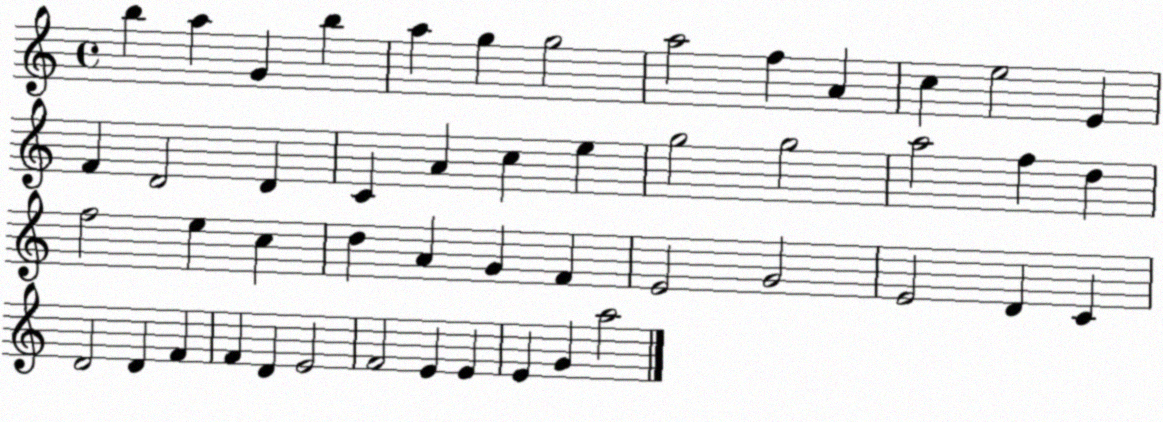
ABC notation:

X:1
T:
M:C
L:1/8
K:C
b2 a2 G2 b2 | a2 g2 g4 | a4 f2 A2 | c2 e4 E2 |
F2 D4 D2 | C2 A2 c2 e2 | g4 g4 | a4 f2 d2 |
f4 e2 c2 | d2 A2 G2 F2 | E4 G4 | E4 D2 C2 |
D4 D2 F2 | F2 D2 E4 | F4 E2 E2 | E2 G2 a4 |]